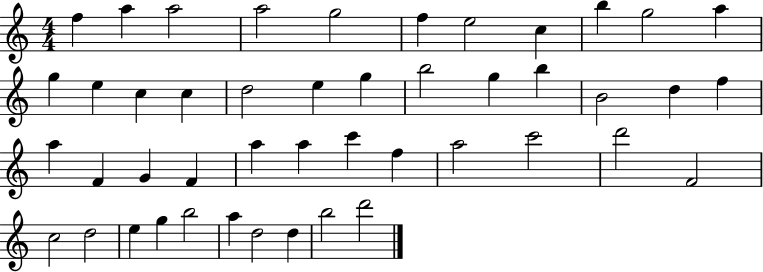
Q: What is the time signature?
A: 4/4